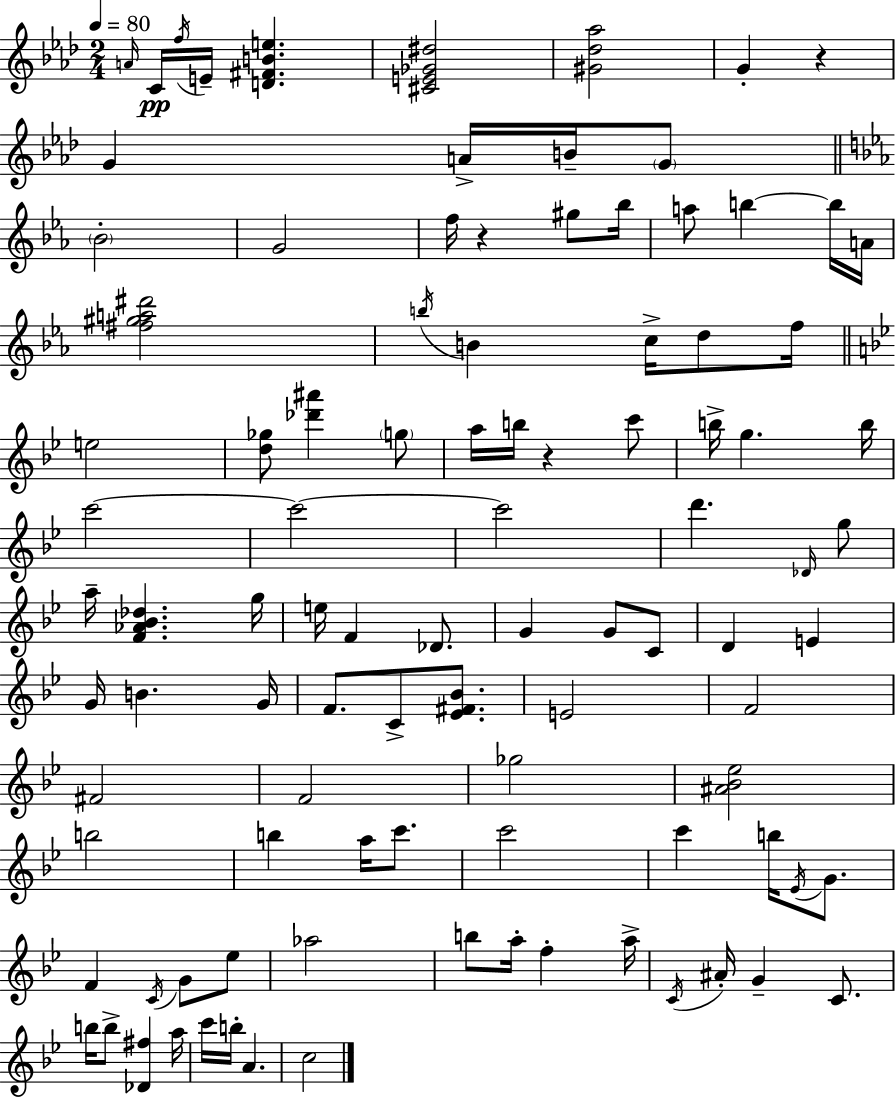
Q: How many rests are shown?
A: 3